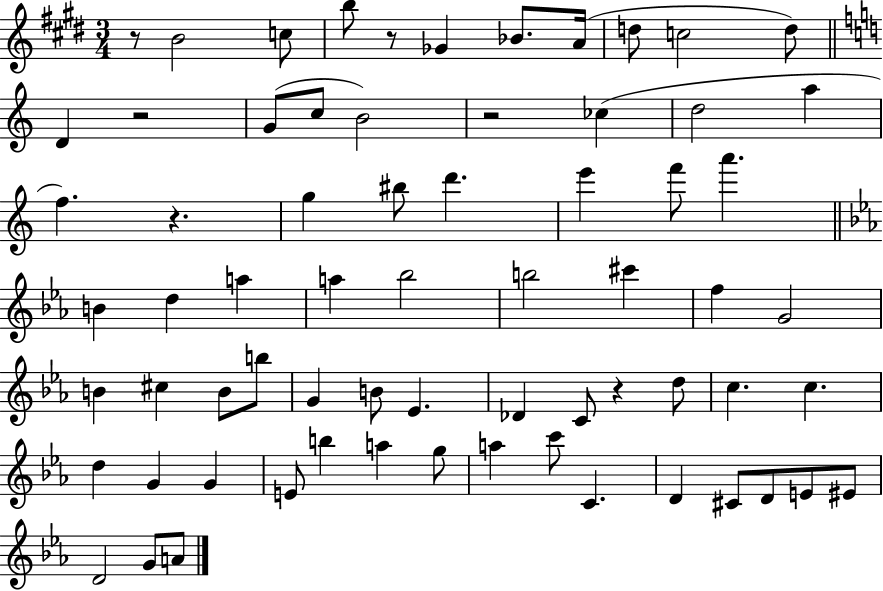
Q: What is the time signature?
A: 3/4